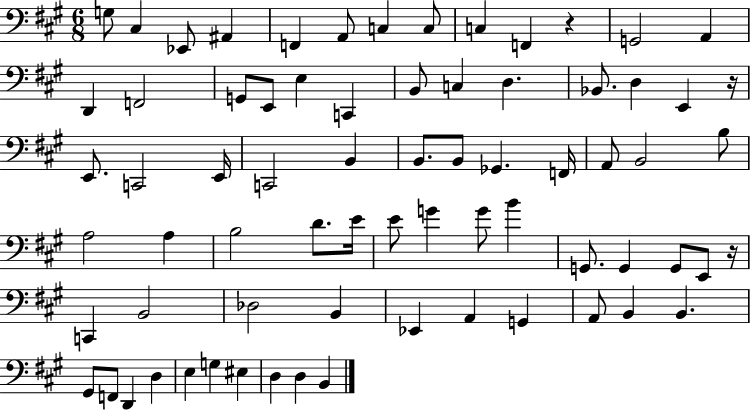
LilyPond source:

{
  \clef bass
  \numericTimeSignature
  \time 6/8
  \key a \major
  g8 cis4 ees,8 ais,4 | f,4 a,8 c4 c8 | c4 f,4 r4 | g,2 a,4 | \break d,4 f,2 | g,8 e,8 e4 c,4 | b,8 c4 d4. | bes,8. d4 e,4 r16 | \break e,8. c,2 e,16 | c,2 b,4 | b,8. b,8 ges,4. f,16 | a,8 b,2 b8 | \break a2 a4 | b2 d'8. e'16 | e'8 g'4 g'8 b'4 | g,8. g,4 g,8 e,8 r16 | \break c,4 b,2 | des2 b,4 | ees,4 a,4 g,4 | a,8 b,4 b,4. | \break gis,8 f,8 d,4 d4 | e4 g4 eis4 | d4 d4 b,4 | \bar "|."
}